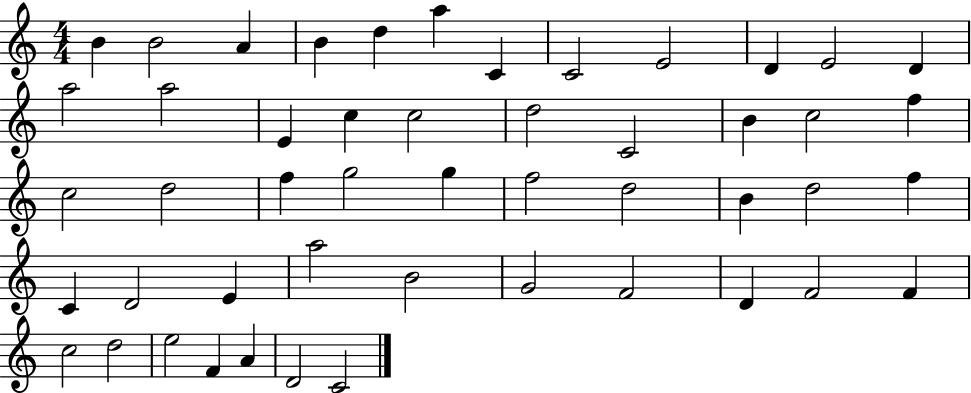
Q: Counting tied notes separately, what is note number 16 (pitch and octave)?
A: C5